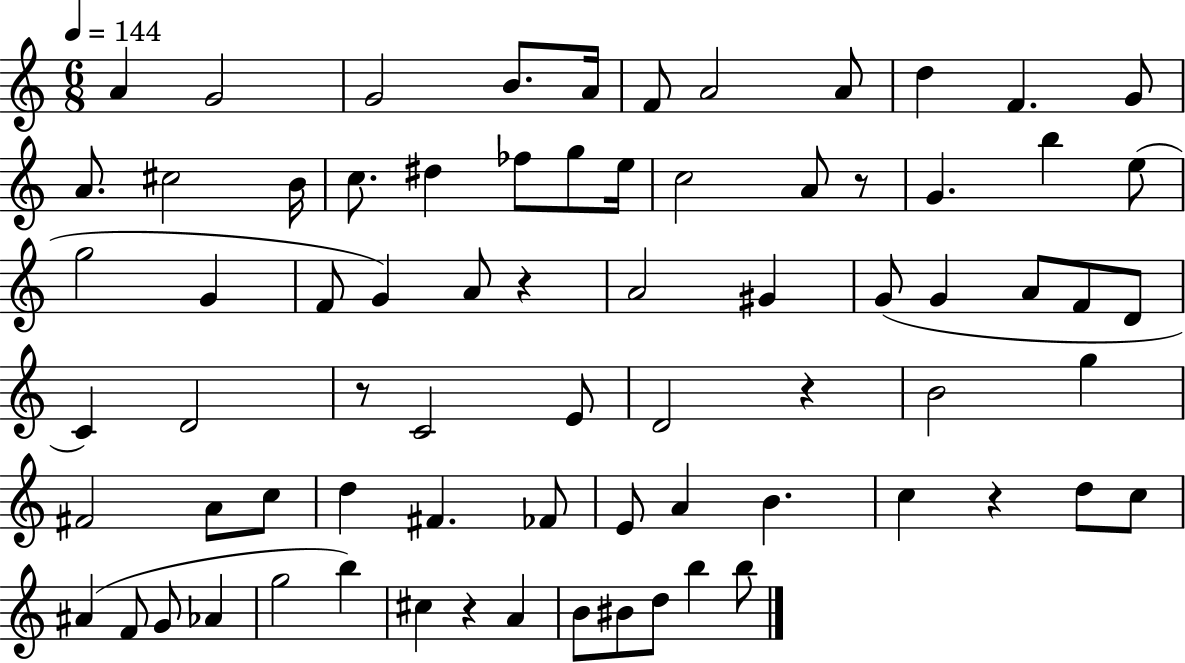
A4/q G4/h G4/h B4/e. A4/s F4/e A4/h A4/e D5/q F4/q. G4/e A4/e. C#5/h B4/s C5/e. D#5/q Fb5/e G5/e E5/s C5/h A4/e R/e G4/q. B5/q E5/e G5/h G4/q F4/e G4/q A4/e R/q A4/h G#4/q G4/e G4/q A4/e F4/e D4/e C4/q D4/h R/e C4/h E4/e D4/h R/q B4/h G5/q F#4/h A4/e C5/e D5/q F#4/q. Fb4/e E4/e A4/q B4/q. C5/q R/q D5/e C5/e A#4/q F4/e G4/e Ab4/q G5/h B5/q C#5/q R/q A4/q B4/e B#4/e D5/e B5/q B5/e